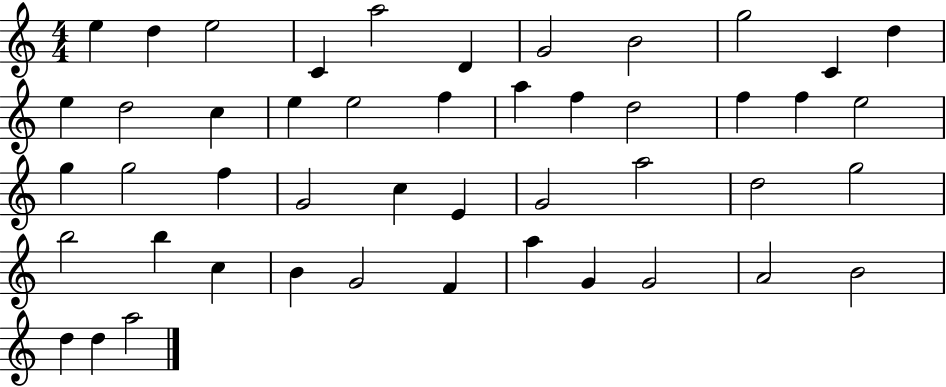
X:1
T:
M:4/4
L:1/8
K:C
e2 d2 e4 | C2 a4 D2 | G4 B4 | g4 C2 d2 |
e2 d4 c2 | e2 e4 f2 | a2 f2 d4 | f2 f2 e4 |
g2 g4 f2 | G4 c2 E2 | G4 a4 | d4 g4 |
b4 b2 c2 | B2 G4 F2 | a2 G2 G4 | A4 B4 |
d2 d2 a4 |]